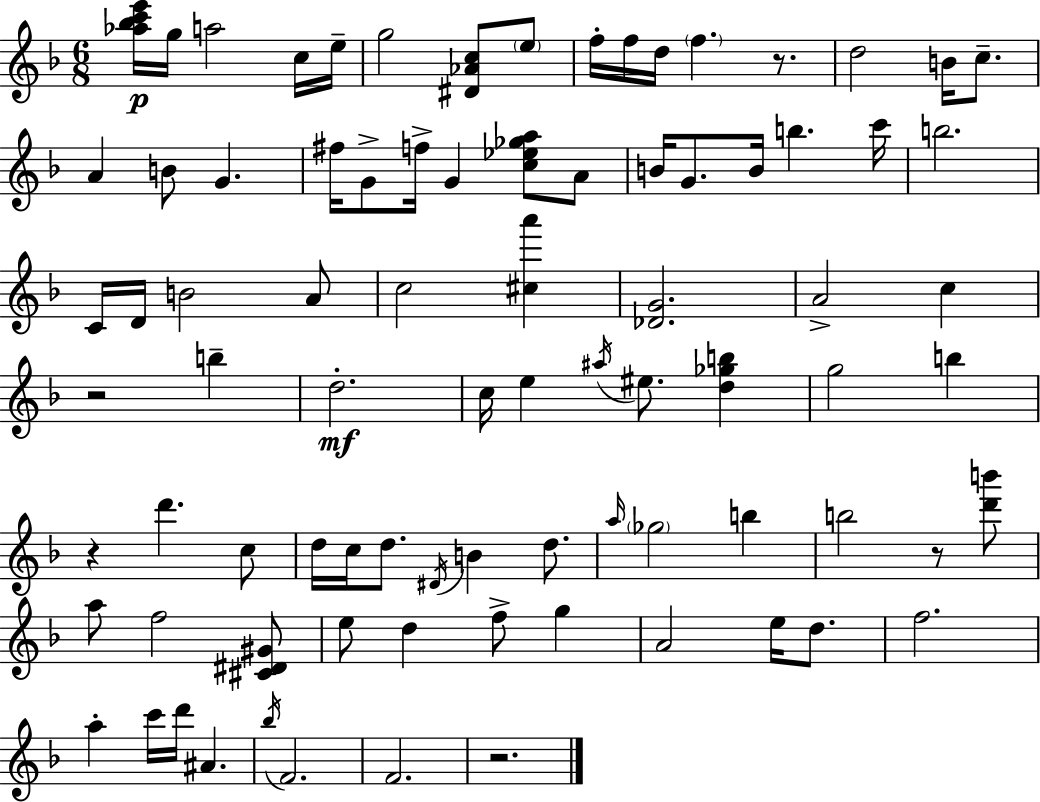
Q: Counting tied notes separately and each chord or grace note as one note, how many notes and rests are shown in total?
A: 84